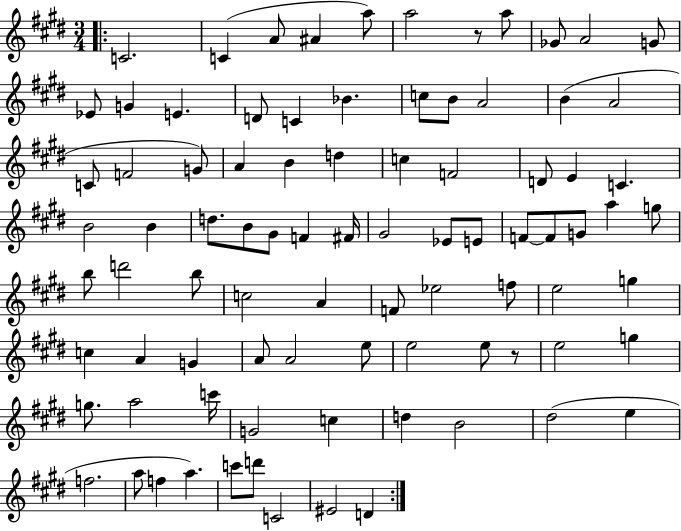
{
  \clef treble
  \numericTimeSignature
  \time 3/4
  \key e \major
  \repeat volta 2 { \bar ".|:" c'2. | c'4( a'8 ais'4 a''8) | a''2 r8 a''8 | ges'8 a'2 g'8 | \break ees'8 g'4 e'4. | d'8 c'4 bes'4. | c''8 b'8 a'2 | b'4( a'2 | \break c'8 f'2 g'8) | a'4 b'4 d''4 | c''4 f'2 | d'8 e'4 c'4. | \break b'2 b'4 | d''8. b'8 gis'8 f'4 fis'16 | gis'2 ees'8 e'8 | f'8~ f'8 g'8 a''4 g''8 | \break b''8 d'''2 b''8 | c''2 a'4 | f'8 ees''2 f''8 | e''2 g''4 | \break c''4 a'4 g'4 | a'8 a'2 e''8 | e''2 e''8 r8 | e''2 g''4 | \break g''8. a''2 c'''16 | g'2 c''4 | d''4 b'2 | dis''2( e''4 | \break f''2. | a''8 f''4 a''4.) | c'''8 d'''8 c'2 | eis'2 d'4 | \break }
}